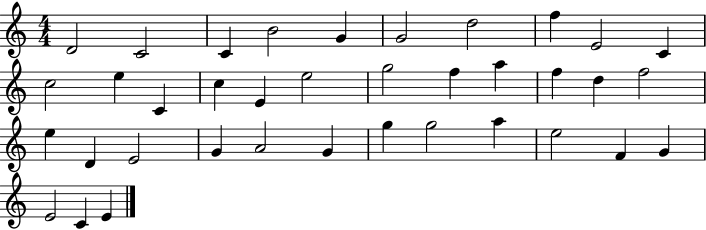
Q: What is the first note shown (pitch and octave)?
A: D4